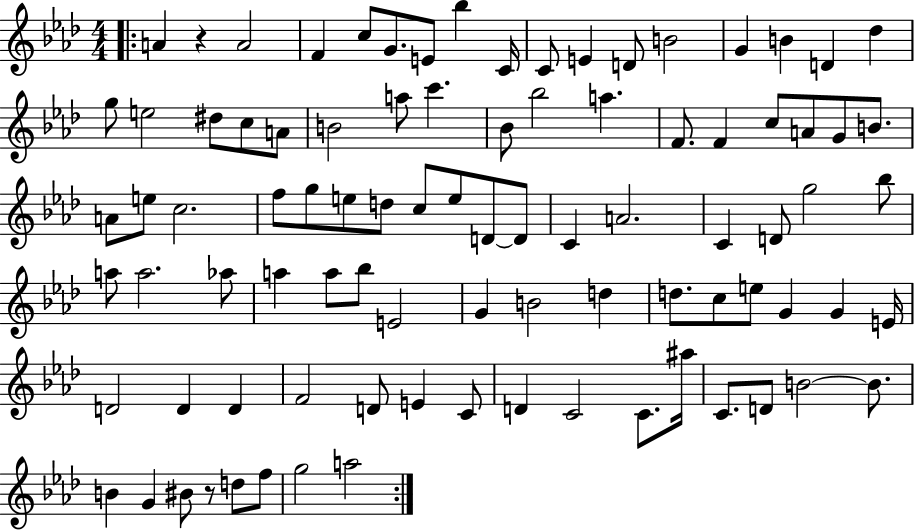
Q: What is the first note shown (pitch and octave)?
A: A4